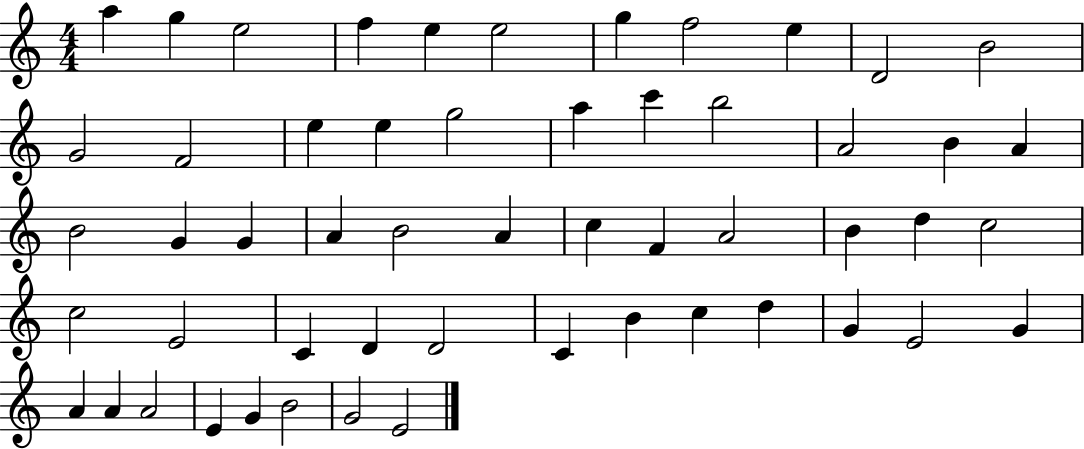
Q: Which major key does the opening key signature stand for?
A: C major